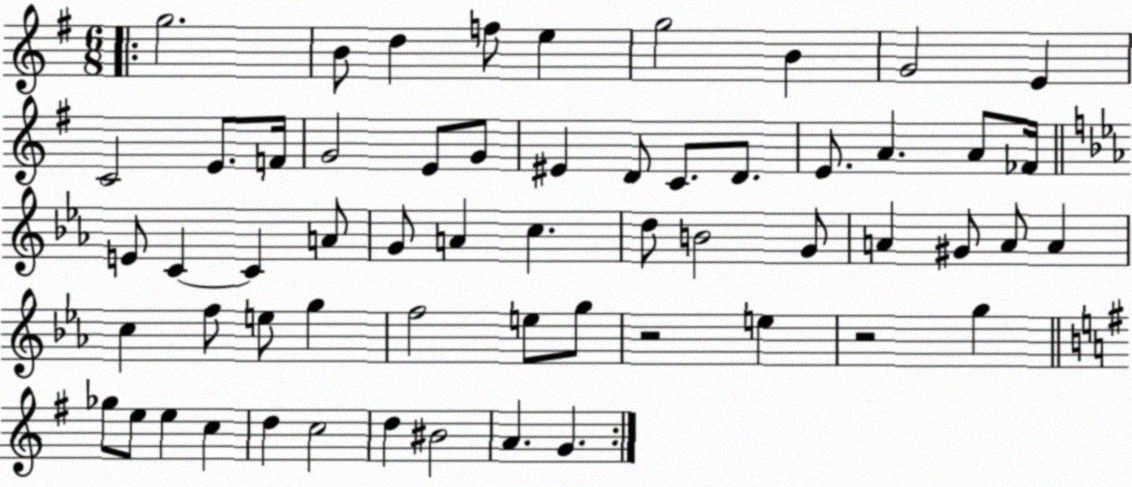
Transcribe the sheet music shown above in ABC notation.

X:1
T:
M:6/8
L:1/8
K:G
|: g6 | B d2 =f e2 | g4 B2 | G4 E2 |
C4 E3/2 =F/2 | G4 E G | ^E2 D C3/2 D3/2 | E3/2 A3 A _F/2 ||
K:Eb
=E C2- C2 =A | G =A2 c3 | d =B4 G | =A2 ^G =A =A2 |
c2 f =e g2 | f4 =e g | z4 =e2 | z4 g2 ||
K:G
_g e e2 c2 | d2 c4 | d2 ^B4 | A3 G3 :|